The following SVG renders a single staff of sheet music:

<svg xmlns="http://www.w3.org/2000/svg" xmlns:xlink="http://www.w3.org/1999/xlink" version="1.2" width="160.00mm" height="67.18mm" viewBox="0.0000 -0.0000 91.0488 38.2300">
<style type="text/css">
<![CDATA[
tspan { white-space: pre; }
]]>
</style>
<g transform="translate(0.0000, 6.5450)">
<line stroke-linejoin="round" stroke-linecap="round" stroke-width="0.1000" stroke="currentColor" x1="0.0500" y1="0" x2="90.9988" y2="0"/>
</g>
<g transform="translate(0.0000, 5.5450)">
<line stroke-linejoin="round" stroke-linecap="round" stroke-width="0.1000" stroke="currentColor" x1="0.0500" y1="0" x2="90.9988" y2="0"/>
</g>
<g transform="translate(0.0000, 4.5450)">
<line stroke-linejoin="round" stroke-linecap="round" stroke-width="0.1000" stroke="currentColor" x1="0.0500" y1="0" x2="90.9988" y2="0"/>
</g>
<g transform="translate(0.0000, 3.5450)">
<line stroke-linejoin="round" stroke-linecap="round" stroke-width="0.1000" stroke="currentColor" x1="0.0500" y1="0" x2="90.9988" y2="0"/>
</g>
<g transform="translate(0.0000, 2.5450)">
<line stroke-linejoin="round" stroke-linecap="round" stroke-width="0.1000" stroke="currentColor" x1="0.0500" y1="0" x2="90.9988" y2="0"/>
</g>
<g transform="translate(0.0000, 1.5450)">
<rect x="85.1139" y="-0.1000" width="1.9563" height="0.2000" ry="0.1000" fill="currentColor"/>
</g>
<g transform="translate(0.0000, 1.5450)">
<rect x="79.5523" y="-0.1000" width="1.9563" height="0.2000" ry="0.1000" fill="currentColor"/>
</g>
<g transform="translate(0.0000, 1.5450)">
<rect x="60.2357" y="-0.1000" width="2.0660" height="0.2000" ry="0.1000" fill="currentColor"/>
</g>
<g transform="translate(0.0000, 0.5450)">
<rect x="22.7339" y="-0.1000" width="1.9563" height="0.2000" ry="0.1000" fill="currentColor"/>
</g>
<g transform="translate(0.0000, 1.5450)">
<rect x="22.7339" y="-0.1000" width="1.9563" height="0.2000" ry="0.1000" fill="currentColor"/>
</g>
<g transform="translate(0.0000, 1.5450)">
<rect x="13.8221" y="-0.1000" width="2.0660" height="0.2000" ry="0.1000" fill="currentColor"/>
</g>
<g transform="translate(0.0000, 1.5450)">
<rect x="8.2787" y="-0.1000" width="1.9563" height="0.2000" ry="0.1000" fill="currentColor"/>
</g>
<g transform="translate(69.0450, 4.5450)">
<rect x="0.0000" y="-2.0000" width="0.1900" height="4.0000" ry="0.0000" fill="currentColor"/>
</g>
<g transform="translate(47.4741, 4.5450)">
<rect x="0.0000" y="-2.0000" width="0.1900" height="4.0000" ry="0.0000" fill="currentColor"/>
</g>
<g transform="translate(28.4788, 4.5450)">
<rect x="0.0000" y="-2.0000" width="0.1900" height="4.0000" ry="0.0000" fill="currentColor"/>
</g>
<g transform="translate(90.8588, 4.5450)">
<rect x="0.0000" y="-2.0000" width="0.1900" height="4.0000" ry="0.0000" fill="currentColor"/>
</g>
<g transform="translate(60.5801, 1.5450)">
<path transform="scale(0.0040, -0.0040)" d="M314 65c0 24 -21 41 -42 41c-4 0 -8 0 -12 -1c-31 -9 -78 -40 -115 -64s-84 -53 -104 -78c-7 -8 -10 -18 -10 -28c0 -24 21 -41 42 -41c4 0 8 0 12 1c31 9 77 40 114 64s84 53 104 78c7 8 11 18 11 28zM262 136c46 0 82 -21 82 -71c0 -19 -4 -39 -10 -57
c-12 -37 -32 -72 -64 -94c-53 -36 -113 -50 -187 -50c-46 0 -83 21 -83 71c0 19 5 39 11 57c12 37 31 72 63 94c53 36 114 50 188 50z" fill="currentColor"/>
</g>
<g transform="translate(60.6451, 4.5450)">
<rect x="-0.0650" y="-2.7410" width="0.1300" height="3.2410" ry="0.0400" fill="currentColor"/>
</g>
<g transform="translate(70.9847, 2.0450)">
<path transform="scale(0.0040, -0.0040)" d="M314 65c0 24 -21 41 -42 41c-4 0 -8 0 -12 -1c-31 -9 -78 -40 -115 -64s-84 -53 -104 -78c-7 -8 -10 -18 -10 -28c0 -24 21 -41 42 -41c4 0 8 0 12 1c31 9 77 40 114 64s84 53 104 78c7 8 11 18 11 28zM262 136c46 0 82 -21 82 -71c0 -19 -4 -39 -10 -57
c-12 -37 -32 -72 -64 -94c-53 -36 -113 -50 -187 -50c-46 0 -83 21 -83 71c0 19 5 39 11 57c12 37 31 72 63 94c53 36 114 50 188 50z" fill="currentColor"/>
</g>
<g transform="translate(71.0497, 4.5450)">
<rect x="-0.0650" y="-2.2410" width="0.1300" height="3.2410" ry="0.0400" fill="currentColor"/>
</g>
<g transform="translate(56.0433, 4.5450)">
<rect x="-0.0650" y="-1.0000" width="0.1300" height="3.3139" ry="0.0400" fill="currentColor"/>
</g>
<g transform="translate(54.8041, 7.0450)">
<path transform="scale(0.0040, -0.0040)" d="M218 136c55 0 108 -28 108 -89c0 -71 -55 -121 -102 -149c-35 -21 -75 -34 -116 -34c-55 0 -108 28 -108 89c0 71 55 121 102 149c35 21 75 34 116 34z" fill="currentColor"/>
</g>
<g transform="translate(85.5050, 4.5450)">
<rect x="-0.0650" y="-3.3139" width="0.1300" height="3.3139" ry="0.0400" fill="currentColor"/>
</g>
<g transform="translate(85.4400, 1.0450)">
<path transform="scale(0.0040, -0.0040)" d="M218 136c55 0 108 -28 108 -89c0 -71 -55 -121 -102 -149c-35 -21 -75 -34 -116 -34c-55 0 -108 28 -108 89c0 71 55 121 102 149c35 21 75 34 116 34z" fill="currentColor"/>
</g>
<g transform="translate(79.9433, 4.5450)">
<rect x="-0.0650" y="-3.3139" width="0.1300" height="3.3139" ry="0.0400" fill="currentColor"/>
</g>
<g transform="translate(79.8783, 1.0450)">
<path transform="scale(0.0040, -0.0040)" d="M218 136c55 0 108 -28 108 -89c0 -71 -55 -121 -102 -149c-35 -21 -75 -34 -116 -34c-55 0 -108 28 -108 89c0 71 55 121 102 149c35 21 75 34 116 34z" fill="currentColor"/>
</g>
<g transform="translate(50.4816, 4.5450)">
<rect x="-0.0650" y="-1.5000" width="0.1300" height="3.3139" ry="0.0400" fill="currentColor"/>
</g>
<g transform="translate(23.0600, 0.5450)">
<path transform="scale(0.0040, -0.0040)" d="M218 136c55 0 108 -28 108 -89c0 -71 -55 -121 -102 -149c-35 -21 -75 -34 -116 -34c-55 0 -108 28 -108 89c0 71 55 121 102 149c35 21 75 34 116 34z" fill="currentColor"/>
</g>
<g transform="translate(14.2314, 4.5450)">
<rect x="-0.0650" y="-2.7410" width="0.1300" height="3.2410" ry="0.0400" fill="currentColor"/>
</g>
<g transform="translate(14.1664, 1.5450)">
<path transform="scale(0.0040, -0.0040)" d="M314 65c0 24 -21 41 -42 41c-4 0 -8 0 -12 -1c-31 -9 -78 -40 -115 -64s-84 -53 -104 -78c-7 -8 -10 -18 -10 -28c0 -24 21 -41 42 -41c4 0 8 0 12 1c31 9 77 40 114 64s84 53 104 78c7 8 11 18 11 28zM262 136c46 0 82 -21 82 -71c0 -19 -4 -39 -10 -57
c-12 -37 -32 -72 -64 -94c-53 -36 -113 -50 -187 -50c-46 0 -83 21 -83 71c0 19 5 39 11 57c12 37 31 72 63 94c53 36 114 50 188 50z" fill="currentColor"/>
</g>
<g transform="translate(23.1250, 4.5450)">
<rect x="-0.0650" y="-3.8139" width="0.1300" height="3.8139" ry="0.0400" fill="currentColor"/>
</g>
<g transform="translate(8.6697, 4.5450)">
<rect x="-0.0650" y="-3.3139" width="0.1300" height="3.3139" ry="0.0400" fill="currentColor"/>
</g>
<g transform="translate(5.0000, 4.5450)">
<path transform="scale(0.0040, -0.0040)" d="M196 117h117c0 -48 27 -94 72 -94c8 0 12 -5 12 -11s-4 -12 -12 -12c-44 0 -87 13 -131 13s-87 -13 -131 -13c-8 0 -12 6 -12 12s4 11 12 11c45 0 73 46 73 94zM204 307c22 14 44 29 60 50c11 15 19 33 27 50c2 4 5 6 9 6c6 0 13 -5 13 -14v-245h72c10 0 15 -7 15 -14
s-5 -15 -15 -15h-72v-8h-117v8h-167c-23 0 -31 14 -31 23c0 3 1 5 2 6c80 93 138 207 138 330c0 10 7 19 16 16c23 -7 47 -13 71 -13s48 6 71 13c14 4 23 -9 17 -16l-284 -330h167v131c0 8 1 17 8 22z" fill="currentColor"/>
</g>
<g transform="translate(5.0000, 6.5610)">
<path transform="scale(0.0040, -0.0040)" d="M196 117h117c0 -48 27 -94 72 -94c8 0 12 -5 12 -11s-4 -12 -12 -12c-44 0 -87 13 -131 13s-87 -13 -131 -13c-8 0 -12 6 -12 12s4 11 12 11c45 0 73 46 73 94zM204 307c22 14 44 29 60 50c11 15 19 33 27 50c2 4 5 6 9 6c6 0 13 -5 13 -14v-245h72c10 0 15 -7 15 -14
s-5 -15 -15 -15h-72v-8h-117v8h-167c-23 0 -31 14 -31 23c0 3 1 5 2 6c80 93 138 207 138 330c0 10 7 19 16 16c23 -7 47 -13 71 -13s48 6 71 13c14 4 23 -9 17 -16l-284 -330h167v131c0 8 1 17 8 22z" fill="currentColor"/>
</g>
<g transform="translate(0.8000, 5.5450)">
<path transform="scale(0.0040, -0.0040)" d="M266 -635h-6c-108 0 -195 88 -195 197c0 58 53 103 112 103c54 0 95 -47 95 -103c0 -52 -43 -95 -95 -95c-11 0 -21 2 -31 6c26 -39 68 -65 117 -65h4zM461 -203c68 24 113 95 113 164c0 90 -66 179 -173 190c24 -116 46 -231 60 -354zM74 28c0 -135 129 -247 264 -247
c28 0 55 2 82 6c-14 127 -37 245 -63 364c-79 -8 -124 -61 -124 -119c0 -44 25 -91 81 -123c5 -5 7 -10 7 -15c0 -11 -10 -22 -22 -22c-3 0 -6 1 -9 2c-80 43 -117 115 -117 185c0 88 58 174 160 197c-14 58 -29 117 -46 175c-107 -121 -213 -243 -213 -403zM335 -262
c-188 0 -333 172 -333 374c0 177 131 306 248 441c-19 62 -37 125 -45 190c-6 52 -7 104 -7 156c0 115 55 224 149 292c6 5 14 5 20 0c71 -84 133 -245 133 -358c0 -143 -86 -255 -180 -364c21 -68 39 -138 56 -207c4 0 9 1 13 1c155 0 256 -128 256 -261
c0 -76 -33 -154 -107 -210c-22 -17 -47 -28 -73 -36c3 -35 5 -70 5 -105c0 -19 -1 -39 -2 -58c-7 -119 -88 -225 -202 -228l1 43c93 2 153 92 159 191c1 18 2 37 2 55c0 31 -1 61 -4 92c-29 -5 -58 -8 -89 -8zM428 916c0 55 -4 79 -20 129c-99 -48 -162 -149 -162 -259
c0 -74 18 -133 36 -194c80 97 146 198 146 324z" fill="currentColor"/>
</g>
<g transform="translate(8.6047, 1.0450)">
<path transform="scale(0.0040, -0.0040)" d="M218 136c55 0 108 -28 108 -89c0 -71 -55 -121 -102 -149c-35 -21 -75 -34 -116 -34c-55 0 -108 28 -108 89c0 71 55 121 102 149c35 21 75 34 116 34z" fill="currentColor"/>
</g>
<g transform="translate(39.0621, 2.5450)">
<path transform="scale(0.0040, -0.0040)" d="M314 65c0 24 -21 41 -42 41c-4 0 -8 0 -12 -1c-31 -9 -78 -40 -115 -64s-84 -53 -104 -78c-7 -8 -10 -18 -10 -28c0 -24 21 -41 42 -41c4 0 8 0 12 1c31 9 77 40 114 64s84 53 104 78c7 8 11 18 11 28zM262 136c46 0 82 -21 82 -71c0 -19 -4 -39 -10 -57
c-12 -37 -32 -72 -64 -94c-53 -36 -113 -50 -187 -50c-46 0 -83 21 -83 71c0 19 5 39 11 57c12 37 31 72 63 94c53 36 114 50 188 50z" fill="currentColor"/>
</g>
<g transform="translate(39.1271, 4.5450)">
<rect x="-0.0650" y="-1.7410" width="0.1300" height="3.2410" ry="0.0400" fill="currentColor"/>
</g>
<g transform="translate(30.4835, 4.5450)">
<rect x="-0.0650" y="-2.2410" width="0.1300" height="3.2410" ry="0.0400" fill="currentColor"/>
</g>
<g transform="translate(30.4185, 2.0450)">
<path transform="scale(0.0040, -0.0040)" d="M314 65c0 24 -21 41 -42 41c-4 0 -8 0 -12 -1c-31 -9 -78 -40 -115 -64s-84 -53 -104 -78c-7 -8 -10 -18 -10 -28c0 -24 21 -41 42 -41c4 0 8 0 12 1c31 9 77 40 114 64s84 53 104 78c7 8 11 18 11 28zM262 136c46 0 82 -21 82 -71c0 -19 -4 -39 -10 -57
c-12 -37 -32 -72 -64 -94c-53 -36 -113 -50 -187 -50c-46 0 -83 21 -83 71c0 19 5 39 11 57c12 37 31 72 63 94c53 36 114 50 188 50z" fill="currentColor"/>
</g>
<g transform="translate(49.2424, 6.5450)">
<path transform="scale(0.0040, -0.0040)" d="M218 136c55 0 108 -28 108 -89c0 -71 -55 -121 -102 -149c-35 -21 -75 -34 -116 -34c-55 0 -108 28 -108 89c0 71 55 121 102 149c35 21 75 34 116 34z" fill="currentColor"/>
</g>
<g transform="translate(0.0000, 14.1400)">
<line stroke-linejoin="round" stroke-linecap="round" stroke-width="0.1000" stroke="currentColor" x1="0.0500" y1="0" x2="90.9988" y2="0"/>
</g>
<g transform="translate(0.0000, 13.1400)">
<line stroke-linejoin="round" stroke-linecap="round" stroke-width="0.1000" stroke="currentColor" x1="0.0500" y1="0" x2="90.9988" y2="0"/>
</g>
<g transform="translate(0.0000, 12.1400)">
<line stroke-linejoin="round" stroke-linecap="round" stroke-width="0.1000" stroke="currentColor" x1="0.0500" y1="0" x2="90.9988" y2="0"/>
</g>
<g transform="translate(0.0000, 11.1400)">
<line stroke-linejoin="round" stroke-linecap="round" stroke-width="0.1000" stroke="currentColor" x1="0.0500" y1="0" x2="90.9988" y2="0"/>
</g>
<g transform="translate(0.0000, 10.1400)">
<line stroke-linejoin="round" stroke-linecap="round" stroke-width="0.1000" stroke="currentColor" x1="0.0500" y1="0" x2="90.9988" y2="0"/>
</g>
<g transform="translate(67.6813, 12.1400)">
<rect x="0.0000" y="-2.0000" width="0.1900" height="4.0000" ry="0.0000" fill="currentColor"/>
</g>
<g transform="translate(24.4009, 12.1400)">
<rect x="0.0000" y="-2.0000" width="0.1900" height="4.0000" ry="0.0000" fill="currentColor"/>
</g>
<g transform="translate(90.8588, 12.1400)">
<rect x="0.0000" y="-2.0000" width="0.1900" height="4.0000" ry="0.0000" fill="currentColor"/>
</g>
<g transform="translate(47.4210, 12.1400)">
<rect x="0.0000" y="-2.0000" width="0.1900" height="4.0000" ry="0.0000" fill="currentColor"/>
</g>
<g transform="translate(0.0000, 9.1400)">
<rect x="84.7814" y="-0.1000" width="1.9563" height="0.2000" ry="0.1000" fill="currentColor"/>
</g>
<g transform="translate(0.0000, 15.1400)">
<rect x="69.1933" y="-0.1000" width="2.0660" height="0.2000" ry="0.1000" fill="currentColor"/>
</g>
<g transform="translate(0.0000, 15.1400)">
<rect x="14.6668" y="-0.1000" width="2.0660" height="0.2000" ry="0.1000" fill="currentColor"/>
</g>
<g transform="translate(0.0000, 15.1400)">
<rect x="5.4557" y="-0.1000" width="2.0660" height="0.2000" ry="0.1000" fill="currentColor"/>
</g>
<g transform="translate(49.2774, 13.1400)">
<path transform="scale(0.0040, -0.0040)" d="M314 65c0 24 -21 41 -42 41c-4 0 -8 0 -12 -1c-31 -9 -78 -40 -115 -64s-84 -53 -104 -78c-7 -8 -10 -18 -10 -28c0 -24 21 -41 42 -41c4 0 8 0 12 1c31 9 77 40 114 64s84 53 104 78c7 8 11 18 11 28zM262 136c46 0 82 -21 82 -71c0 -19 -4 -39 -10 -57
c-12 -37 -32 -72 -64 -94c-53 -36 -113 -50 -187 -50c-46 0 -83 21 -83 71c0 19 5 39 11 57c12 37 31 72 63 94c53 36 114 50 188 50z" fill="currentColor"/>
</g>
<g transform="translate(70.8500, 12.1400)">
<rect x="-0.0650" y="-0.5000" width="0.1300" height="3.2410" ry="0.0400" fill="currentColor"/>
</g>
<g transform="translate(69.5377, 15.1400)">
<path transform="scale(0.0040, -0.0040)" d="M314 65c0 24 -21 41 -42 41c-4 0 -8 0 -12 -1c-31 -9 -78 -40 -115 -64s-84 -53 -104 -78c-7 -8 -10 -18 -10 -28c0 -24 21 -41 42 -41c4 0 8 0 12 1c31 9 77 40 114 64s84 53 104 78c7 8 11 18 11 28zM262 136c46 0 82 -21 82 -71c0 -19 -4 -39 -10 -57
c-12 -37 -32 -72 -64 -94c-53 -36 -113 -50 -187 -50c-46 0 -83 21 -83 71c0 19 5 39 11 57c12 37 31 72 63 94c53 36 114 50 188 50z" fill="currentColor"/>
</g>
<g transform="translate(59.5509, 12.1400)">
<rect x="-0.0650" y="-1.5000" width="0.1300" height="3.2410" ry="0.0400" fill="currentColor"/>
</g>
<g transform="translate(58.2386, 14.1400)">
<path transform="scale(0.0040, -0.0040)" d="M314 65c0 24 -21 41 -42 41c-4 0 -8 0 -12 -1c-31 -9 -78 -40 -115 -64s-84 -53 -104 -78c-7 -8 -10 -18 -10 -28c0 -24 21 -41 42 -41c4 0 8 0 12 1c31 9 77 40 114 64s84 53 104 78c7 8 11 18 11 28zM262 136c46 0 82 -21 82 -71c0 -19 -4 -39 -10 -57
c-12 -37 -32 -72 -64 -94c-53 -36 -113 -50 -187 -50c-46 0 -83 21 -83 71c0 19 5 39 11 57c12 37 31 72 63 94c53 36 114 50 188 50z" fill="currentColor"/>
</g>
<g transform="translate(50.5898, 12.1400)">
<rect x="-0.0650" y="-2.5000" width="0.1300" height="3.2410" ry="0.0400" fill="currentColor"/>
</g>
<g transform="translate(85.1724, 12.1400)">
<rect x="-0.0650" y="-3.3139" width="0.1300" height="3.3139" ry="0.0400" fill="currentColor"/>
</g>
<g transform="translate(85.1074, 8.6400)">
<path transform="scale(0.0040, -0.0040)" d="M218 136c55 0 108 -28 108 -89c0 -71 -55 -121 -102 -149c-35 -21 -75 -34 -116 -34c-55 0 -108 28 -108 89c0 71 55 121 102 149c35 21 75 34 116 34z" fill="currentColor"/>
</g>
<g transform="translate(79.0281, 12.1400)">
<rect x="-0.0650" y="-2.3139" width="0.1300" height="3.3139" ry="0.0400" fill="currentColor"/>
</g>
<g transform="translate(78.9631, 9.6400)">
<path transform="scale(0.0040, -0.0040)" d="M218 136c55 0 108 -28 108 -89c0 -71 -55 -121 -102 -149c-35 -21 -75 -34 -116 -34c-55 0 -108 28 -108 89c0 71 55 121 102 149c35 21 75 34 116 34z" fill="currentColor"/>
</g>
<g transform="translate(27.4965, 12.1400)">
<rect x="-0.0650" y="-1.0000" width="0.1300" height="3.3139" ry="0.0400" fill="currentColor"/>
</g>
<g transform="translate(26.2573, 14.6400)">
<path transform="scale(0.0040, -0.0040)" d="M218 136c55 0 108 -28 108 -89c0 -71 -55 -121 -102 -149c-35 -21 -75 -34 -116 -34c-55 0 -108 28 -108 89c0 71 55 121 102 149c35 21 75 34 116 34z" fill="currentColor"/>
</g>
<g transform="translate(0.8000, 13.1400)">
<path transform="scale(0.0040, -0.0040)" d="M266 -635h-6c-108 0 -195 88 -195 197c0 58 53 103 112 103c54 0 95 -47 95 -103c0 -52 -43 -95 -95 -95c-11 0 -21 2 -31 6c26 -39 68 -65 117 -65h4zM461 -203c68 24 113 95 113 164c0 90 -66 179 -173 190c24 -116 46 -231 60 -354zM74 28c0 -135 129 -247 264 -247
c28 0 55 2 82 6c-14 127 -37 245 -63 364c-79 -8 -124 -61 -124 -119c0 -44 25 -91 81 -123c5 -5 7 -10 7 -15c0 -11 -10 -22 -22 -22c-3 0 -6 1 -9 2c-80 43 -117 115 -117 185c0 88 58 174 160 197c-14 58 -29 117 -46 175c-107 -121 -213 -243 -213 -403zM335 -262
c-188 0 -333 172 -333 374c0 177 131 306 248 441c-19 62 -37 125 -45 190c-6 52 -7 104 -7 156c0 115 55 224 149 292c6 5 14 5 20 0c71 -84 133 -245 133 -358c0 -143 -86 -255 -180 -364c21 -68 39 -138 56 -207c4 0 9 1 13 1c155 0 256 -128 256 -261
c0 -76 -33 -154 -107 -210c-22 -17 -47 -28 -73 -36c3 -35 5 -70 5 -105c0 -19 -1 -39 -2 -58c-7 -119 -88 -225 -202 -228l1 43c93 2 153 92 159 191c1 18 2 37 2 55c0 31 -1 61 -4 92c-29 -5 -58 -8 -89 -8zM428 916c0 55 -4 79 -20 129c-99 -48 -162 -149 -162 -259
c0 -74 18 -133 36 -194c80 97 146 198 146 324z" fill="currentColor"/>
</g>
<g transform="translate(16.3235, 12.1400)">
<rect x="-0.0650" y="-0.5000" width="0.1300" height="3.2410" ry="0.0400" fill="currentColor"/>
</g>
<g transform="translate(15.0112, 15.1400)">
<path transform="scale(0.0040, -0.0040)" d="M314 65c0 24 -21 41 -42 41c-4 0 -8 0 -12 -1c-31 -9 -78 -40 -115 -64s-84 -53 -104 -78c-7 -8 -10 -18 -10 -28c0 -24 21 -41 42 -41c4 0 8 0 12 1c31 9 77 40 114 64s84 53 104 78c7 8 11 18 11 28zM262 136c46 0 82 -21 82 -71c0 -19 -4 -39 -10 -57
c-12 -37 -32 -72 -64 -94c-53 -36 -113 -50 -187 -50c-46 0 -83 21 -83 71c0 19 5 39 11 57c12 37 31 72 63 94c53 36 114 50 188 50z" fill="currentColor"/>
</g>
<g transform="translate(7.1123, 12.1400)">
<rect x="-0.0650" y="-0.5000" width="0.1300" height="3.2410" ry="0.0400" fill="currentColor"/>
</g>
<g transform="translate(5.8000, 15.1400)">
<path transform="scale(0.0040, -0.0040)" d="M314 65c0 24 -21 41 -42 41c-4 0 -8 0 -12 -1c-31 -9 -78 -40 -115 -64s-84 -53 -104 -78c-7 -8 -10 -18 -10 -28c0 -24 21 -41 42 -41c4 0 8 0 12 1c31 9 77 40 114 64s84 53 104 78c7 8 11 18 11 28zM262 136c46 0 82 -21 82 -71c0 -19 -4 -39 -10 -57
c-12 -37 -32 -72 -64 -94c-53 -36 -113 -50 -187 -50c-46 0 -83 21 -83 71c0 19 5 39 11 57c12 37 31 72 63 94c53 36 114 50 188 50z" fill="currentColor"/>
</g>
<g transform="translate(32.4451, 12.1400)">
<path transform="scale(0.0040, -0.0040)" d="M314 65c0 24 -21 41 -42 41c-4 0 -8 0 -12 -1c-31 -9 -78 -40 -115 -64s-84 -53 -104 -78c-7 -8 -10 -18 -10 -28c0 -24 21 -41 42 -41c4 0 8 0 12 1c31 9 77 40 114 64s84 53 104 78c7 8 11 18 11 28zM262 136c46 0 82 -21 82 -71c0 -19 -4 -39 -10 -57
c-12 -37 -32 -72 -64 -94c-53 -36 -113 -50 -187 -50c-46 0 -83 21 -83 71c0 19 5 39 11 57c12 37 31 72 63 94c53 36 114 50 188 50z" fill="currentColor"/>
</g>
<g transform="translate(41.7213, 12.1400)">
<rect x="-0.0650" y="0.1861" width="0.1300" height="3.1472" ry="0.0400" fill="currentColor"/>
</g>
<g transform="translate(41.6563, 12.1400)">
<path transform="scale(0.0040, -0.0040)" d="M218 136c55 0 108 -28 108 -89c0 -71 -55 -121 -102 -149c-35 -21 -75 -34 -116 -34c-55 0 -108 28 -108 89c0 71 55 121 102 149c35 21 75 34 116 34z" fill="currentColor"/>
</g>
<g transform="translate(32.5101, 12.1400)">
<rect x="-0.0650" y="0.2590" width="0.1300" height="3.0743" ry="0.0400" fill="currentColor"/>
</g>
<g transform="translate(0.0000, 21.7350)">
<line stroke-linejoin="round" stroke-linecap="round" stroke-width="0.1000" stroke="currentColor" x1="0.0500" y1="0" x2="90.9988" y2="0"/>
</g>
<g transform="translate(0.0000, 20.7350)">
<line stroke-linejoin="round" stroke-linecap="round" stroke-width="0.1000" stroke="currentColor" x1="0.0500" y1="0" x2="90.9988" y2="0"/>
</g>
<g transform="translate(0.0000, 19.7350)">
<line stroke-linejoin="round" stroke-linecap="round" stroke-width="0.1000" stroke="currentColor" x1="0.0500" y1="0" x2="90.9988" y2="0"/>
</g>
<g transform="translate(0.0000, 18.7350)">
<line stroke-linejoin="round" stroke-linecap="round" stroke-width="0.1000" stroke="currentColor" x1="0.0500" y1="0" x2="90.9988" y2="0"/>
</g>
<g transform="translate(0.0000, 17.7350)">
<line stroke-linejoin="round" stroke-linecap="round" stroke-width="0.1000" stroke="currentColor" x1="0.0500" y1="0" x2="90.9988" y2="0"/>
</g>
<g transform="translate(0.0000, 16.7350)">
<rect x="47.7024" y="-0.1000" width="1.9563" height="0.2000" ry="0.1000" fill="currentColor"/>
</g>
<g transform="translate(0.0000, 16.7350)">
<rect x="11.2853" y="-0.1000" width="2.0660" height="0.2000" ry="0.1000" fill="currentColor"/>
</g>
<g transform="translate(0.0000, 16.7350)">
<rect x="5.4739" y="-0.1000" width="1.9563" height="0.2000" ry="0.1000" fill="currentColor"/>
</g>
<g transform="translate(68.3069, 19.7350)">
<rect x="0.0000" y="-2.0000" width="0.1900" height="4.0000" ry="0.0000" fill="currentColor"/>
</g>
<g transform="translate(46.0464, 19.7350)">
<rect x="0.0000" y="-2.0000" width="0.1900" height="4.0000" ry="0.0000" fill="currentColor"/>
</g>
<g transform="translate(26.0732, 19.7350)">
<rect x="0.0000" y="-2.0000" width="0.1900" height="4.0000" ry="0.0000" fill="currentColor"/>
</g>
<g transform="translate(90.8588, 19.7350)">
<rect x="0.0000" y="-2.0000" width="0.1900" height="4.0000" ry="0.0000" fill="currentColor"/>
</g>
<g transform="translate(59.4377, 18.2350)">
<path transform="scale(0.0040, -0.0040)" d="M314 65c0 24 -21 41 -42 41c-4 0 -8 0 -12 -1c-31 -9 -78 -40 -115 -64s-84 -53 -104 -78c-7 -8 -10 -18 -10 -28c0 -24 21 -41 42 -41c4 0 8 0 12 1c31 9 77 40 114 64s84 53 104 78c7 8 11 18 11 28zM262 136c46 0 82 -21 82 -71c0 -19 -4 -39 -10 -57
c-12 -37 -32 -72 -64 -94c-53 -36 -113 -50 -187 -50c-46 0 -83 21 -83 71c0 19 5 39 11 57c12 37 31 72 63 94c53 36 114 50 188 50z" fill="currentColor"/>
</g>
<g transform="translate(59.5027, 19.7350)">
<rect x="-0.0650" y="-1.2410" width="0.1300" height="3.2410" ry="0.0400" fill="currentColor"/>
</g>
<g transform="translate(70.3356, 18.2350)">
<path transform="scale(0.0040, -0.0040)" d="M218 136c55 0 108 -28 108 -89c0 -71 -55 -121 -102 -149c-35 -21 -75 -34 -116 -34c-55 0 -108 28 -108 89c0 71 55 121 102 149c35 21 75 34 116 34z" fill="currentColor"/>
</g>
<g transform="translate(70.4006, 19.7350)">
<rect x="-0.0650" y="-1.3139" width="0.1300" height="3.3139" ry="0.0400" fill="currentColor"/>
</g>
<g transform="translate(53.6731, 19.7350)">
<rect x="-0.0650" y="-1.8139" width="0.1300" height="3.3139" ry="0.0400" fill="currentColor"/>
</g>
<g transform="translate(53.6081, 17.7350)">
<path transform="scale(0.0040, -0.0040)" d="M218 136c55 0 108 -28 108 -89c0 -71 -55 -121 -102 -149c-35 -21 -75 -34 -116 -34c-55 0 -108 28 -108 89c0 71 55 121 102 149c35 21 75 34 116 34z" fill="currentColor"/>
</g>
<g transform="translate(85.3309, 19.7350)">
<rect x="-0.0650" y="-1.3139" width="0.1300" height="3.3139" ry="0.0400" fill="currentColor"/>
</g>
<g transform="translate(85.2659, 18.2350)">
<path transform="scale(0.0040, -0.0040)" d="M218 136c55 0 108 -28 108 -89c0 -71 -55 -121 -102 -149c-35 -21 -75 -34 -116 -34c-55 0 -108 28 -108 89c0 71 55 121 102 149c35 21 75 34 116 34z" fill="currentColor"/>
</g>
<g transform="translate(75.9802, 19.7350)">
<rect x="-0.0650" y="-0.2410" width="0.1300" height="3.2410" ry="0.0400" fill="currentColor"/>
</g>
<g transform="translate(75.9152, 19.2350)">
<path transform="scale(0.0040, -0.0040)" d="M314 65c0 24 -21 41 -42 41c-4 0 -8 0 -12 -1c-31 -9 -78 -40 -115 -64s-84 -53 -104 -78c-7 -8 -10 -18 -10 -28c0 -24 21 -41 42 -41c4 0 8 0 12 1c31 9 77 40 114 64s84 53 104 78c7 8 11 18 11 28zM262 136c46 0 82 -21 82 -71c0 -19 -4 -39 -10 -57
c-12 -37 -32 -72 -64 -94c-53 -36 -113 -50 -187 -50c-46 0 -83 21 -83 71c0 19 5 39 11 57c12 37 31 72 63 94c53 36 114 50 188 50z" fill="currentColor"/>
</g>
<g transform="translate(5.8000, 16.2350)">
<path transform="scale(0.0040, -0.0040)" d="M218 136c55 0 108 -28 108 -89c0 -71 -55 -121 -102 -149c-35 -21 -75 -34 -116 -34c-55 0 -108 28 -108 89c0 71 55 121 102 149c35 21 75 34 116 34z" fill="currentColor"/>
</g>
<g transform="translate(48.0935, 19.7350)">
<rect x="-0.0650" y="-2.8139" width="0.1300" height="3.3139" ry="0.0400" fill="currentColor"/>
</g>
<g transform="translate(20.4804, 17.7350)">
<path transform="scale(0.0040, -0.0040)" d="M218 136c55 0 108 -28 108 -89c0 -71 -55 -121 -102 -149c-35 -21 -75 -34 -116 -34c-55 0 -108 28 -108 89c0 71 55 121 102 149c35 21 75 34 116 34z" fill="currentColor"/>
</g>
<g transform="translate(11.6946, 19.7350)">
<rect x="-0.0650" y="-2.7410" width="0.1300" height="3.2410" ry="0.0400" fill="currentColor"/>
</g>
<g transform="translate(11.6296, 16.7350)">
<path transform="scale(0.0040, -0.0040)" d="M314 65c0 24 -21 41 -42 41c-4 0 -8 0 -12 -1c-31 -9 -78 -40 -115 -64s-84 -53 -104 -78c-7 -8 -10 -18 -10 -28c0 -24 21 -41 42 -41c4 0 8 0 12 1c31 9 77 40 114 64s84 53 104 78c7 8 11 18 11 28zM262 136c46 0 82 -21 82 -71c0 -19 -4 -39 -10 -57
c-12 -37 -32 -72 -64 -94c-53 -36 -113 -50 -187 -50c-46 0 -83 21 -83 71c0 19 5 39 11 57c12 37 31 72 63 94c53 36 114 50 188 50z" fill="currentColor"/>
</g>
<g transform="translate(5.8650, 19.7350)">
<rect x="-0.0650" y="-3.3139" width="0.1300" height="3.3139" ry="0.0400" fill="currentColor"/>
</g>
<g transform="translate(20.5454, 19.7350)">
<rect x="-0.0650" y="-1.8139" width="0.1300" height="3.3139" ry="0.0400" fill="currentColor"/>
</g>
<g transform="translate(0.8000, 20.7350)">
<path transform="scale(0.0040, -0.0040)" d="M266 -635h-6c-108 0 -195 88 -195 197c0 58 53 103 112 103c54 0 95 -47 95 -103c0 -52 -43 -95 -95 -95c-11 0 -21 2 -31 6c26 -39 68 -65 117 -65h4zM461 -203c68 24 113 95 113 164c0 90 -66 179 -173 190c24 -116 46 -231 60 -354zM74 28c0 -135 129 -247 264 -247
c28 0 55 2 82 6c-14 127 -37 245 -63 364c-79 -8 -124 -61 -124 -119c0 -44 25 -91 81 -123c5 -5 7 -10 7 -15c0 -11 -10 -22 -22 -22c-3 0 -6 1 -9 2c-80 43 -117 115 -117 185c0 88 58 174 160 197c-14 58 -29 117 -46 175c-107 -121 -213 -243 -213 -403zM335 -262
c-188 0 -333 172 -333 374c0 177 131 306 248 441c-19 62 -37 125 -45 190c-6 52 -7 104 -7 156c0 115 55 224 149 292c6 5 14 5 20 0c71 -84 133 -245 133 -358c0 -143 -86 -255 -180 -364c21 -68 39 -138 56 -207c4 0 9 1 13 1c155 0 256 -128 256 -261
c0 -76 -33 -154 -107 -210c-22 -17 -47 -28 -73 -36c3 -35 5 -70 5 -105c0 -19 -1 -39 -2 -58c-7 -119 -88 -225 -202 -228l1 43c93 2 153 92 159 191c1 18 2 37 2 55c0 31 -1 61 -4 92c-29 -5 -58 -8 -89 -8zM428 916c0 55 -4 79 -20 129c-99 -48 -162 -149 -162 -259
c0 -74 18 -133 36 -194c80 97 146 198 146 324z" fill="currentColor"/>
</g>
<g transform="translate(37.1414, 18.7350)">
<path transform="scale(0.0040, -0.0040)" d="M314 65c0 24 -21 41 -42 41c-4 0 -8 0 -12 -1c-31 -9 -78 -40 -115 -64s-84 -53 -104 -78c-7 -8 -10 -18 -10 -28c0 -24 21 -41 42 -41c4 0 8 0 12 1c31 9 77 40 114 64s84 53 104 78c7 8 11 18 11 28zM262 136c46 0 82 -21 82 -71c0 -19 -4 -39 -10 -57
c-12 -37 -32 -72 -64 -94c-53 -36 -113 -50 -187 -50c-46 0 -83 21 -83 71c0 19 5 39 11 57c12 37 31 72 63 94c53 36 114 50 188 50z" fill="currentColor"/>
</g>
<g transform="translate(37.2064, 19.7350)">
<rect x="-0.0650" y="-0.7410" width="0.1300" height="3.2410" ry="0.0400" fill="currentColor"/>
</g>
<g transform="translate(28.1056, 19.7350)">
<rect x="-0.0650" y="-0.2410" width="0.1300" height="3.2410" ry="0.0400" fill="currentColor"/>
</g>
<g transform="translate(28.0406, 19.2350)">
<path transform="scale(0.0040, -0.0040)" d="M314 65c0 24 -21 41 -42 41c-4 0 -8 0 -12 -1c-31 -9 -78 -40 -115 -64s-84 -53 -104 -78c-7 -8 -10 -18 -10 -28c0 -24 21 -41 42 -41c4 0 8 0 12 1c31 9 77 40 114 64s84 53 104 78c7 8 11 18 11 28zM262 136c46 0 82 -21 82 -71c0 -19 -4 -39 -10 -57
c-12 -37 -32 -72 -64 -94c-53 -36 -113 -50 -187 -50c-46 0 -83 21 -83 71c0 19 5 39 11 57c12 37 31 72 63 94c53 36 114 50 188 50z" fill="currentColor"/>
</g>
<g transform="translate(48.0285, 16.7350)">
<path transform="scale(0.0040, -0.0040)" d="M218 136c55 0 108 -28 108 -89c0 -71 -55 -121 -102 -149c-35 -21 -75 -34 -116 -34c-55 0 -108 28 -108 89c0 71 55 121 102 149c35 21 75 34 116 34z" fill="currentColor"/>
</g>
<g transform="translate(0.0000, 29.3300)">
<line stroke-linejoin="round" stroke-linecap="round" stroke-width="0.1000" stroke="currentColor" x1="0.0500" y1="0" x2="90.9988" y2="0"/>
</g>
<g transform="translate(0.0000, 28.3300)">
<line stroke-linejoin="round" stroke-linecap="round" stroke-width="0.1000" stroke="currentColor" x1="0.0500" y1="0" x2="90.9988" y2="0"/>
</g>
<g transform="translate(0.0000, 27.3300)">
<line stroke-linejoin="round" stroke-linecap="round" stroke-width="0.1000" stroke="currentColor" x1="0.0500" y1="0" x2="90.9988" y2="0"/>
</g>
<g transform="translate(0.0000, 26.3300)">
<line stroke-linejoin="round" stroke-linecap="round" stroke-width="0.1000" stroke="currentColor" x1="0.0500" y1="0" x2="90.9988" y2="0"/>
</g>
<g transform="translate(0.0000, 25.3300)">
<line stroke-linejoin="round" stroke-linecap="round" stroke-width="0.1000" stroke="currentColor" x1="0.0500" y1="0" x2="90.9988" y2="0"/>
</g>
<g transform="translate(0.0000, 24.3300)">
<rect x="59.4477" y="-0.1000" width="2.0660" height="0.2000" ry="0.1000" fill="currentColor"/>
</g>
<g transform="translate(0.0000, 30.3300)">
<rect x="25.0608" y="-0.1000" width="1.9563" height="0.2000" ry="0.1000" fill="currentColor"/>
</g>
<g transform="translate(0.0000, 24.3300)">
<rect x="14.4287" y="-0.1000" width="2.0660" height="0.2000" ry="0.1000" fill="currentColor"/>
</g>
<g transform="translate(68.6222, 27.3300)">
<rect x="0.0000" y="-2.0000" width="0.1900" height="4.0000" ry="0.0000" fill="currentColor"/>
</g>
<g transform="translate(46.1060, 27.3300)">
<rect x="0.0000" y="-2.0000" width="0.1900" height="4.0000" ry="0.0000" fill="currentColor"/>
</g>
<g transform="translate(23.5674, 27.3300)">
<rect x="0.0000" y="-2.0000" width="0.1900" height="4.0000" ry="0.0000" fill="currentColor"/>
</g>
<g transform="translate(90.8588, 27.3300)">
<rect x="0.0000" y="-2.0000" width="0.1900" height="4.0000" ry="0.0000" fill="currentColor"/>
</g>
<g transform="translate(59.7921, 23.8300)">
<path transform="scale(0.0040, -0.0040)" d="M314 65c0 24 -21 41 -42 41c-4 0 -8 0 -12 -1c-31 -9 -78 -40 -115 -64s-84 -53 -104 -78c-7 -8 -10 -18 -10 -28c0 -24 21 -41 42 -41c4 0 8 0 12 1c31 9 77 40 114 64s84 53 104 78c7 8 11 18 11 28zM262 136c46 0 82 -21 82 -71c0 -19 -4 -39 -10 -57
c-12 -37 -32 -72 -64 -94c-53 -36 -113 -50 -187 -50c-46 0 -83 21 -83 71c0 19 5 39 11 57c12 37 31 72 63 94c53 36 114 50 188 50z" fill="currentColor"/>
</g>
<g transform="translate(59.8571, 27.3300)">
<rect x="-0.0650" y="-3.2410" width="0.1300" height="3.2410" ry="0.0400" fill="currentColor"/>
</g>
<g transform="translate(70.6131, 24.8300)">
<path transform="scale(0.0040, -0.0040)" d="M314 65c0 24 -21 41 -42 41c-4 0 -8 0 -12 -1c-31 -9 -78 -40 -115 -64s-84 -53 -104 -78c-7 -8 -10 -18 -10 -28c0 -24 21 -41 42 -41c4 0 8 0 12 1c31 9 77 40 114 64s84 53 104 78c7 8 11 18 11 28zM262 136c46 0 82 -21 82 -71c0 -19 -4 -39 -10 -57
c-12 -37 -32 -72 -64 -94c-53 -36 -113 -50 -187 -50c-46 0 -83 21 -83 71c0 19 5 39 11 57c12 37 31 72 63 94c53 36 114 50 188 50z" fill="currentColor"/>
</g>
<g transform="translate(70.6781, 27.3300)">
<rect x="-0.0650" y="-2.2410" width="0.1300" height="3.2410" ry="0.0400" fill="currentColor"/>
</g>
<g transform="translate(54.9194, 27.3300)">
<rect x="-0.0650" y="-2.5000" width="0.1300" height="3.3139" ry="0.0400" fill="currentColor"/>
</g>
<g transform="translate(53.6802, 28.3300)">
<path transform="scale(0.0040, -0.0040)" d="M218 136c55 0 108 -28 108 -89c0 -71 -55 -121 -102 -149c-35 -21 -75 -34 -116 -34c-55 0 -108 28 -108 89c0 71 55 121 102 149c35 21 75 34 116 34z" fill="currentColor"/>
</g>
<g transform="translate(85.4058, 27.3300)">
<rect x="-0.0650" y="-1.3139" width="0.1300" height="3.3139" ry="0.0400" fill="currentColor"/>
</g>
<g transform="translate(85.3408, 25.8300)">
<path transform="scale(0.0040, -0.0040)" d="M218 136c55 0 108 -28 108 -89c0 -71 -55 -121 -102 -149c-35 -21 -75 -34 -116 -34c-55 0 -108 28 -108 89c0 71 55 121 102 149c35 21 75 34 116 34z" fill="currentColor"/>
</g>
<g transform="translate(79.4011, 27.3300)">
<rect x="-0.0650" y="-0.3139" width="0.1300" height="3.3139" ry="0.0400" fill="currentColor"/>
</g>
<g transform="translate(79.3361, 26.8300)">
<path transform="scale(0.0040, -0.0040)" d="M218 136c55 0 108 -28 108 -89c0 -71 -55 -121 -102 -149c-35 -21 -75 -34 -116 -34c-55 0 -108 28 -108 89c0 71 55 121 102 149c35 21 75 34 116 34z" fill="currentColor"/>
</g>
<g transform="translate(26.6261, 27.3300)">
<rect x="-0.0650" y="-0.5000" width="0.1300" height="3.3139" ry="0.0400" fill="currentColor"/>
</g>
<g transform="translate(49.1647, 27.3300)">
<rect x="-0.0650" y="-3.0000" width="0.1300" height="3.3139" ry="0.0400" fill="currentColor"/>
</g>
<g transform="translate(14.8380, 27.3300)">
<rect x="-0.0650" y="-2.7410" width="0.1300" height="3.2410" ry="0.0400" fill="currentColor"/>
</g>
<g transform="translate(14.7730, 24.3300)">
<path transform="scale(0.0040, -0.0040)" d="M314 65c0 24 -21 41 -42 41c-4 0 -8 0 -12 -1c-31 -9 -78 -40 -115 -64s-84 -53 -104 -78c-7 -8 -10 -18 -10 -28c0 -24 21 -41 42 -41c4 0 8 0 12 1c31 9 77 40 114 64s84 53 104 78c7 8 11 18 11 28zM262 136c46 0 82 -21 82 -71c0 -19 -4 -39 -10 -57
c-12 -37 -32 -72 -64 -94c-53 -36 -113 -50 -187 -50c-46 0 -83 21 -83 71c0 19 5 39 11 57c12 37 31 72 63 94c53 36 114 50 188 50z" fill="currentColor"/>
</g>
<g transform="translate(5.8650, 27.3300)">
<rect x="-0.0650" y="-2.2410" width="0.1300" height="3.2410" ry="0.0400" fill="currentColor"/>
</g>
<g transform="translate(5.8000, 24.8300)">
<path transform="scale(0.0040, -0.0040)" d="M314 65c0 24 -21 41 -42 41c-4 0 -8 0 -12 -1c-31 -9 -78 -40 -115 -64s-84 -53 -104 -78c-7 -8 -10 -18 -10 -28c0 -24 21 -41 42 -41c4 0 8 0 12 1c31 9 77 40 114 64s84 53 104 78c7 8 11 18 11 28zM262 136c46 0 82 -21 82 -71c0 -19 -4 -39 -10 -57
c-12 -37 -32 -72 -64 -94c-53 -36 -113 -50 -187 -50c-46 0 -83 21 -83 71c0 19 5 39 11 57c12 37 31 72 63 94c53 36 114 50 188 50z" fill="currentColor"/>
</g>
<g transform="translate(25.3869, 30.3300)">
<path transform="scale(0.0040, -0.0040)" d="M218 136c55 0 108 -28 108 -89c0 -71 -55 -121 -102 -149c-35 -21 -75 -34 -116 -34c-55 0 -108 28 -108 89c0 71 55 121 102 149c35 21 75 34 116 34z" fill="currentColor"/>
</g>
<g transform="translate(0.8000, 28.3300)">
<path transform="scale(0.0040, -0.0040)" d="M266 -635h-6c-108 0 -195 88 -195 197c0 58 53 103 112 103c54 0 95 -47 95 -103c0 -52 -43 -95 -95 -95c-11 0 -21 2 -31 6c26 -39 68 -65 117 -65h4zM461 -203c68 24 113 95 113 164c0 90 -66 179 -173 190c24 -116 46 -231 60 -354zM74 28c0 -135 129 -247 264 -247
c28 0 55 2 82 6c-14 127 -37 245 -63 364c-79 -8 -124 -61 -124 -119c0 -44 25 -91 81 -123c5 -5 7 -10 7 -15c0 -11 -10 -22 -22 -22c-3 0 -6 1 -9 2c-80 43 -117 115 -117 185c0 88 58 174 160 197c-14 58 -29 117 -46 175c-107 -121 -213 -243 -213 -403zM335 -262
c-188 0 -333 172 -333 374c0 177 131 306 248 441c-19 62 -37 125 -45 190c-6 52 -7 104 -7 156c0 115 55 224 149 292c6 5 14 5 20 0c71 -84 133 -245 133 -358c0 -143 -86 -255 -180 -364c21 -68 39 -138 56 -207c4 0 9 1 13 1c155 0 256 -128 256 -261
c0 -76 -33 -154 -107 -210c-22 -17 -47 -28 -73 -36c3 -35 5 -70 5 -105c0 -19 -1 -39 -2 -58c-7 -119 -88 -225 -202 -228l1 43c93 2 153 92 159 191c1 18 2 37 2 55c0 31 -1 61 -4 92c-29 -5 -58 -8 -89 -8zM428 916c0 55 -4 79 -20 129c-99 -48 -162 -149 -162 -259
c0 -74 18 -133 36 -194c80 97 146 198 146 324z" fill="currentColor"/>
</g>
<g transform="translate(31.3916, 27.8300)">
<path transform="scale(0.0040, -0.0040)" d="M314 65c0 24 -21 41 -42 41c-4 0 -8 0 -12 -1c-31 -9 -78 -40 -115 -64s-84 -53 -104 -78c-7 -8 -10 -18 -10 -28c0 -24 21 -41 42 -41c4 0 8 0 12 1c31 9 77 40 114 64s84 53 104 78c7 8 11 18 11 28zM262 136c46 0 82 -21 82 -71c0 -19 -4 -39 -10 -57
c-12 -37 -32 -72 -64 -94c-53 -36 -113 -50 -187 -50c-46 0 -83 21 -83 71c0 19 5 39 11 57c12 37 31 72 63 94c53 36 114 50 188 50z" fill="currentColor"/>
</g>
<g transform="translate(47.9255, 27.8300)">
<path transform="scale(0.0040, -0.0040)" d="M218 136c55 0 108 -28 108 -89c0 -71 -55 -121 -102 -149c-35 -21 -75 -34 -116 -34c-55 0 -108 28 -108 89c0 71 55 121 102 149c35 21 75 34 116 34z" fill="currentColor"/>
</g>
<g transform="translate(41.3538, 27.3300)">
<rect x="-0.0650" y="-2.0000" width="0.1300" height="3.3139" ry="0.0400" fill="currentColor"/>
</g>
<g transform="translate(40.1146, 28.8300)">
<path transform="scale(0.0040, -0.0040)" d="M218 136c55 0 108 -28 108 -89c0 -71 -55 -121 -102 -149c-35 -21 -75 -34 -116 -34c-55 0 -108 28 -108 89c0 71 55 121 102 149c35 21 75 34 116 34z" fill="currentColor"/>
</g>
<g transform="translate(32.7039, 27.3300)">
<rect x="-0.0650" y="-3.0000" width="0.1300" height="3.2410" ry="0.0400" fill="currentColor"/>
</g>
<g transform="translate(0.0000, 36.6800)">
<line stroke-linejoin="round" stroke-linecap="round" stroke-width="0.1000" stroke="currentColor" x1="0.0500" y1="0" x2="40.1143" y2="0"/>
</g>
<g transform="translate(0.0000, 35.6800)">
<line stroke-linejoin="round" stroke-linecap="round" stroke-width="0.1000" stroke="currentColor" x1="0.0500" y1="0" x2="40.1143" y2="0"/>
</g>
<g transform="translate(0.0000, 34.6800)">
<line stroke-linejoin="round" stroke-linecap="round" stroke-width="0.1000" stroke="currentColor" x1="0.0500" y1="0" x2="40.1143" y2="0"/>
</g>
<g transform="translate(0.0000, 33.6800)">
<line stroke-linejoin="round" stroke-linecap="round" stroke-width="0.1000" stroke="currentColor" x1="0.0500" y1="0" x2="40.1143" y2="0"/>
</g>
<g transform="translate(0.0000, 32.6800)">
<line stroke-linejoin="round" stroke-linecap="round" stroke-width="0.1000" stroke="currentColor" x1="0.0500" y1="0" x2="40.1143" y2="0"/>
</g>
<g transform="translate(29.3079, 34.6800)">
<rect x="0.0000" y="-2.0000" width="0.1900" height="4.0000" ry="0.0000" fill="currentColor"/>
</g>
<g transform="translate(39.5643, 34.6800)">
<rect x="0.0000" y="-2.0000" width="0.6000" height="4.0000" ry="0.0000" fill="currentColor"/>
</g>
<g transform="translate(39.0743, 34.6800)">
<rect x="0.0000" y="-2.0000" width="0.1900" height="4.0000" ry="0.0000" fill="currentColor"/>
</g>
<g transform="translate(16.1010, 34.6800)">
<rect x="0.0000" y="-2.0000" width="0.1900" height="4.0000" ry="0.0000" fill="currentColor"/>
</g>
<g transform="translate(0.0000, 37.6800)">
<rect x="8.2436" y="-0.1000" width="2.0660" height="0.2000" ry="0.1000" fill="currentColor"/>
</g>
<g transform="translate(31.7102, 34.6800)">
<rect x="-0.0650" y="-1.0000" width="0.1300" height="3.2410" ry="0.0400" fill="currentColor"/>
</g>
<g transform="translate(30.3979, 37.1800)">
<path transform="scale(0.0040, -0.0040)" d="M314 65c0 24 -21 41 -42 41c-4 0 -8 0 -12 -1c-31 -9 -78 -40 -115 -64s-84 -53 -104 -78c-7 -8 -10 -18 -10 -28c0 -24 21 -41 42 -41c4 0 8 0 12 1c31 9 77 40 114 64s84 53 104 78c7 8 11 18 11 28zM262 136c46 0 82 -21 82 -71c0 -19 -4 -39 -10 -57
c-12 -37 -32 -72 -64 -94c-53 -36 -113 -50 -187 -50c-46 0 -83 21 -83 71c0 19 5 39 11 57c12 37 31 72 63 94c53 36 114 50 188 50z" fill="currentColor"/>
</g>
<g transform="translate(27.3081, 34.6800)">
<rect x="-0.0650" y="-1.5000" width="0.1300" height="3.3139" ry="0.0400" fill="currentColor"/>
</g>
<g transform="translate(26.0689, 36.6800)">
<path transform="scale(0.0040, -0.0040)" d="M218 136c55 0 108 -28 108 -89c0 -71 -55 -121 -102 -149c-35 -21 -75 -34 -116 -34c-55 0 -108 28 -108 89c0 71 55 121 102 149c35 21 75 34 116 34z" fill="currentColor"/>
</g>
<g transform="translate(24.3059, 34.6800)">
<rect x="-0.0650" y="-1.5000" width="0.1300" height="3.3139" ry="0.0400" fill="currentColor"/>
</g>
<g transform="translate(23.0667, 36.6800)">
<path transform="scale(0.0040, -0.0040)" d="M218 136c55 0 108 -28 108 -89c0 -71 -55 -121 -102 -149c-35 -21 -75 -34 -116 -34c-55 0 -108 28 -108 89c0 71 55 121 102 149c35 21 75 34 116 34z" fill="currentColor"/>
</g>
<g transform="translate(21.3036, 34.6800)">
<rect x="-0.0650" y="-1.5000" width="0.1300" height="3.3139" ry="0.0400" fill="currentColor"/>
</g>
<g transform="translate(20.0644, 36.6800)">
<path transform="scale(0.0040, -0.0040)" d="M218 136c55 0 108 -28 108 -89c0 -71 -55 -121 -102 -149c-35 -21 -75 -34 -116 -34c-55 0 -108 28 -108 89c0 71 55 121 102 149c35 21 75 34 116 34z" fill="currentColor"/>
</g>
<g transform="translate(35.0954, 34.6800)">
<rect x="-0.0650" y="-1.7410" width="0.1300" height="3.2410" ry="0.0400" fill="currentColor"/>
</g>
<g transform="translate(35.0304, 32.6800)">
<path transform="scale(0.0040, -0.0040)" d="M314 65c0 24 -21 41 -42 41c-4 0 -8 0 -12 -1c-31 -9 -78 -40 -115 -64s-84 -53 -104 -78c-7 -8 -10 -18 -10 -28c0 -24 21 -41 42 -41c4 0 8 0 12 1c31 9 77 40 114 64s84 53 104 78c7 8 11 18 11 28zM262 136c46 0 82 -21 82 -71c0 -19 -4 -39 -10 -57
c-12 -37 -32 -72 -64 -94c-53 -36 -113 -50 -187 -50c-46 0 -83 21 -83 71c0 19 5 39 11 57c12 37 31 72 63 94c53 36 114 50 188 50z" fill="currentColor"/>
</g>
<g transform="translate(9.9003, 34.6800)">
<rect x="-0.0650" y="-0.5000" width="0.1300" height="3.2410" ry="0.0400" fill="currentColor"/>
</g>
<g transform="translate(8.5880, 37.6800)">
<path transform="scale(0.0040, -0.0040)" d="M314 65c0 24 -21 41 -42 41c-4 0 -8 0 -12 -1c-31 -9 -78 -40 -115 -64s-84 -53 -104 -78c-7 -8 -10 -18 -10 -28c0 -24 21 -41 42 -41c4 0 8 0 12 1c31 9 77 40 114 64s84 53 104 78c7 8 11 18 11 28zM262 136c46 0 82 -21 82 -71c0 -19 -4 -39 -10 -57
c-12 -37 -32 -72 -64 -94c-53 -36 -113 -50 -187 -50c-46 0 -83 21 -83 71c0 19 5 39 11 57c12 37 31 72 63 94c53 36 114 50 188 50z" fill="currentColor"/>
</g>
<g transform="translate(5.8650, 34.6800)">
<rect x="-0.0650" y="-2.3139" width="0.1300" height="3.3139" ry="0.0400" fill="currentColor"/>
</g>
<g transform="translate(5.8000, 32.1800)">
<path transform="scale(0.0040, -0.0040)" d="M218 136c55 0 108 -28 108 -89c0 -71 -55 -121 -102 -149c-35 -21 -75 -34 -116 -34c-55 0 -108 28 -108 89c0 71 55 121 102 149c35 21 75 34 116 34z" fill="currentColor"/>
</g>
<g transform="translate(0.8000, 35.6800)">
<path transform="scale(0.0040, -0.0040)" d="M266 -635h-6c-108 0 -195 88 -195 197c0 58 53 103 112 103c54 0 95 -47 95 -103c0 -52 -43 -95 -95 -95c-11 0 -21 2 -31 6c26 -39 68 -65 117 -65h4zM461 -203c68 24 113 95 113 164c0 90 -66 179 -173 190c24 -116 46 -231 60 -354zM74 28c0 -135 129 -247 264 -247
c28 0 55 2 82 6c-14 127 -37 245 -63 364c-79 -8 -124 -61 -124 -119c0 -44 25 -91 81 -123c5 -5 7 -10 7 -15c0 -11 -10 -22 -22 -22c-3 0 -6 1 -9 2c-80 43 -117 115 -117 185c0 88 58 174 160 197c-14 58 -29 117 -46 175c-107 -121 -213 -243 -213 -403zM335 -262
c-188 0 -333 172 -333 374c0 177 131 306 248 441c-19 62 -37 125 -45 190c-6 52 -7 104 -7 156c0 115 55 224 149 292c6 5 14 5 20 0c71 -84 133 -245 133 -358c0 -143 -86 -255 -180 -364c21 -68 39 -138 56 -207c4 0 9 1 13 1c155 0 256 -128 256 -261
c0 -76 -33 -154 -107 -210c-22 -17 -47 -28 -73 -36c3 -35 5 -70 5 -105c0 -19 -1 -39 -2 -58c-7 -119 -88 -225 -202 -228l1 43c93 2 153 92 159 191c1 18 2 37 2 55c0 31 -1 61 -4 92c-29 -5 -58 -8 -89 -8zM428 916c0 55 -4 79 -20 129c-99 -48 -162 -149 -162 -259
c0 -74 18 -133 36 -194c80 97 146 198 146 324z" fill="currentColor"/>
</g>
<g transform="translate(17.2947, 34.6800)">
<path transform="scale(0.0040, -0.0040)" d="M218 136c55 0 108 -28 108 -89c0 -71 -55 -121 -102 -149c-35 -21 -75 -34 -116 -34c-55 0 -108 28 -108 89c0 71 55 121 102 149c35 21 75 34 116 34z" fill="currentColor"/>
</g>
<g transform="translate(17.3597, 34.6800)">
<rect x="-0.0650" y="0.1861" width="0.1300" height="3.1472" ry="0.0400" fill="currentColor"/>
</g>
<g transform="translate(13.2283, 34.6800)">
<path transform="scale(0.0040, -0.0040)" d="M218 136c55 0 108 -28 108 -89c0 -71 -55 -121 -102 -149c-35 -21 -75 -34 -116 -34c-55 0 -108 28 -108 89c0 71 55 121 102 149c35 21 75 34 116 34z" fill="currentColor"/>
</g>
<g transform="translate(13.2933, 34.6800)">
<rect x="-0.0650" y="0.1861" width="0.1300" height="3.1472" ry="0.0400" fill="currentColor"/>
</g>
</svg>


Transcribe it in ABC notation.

X:1
T:
M:4/4
L:1/8
K:C
b2 a4 c'2 | g4 f4 | E2 D2 a4 | g4 b2 b2 |
C4 C4 | D2 B4 B2 | G4 E4 | C4 g2 b2 |
b2 a4 f2 | c4 d4 | a2 f2 e4 | e2 c4 e2 |
g4 a4 | C2 A4 F2 | A2 G2 b4 | g4 c2 e2 |
g2 C4 B2 | B2 E2 E2 E2 | D4 f4 |]